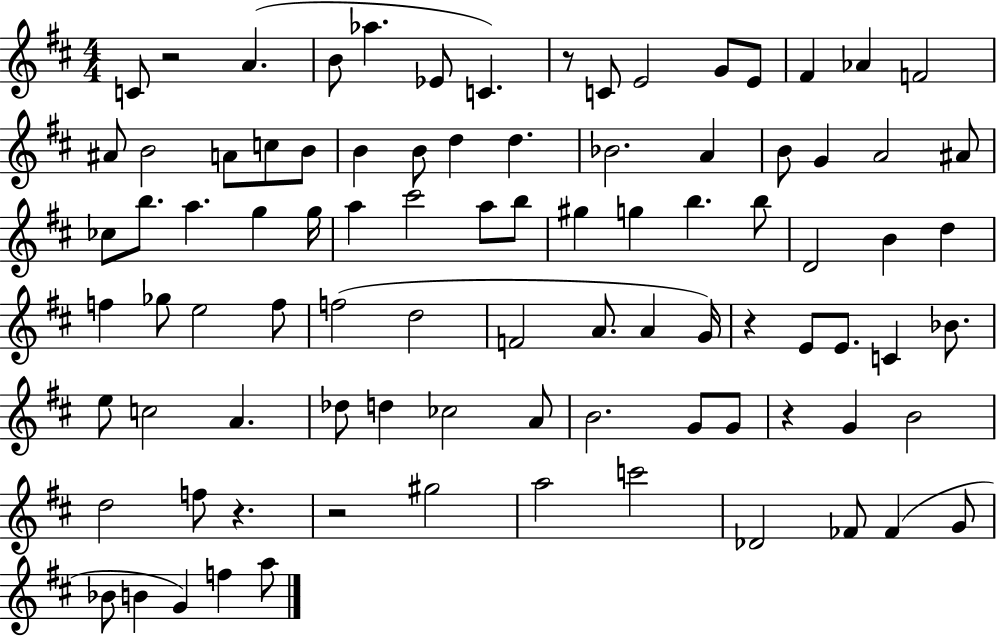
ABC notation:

X:1
T:
M:4/4
L:1/8
K:D
=C z4 (A3 | B _a3 _E =C3) | z =C E4 G E | F2 _A2 =F4 |
^A B4 =A =c B | B2 B d2 d3 | _B6 A2 | B G2 A4 ^A |
_c b3/2 a3 g2 g/2 | a2 c'4 a b | ^g2 =g2 b3 b | D4 B2 d2 |
=f2 _g e4 =f | (=f4 d4 | =F4 A3/2 A2 G/2) | z2 E E3/2 =C2 _B3/2 |
e =c4 A3 | _d =d2 _c4 A | B6 G G | z2 G2 B4 |
d4 =f z3 | z4 ^g4 | a4 =c'4 | _D4 _F (_F2 G |
_B =B2 G2) =f2 a |]